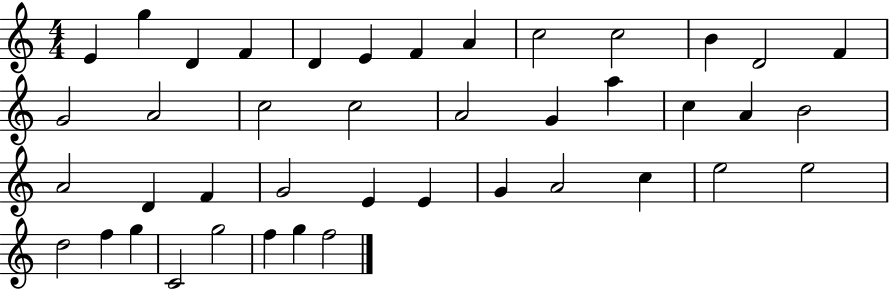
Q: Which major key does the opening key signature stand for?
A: C major